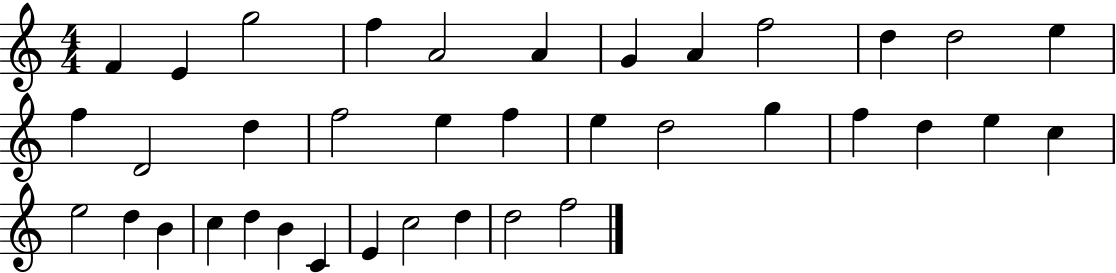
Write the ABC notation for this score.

X:1
T:
M:4/4
L:1/8
K:C
F2 E2 g4 | f2 A4 A2 | G2 A2 f4 | d2 d4 e2 |
f2 D4 d2 | f4 e2 f2 | e2 d4 g2 | f2 d2 e2 c2 |
e4 d2 B2 | c2 d2 B2 C2 | E2 c4 d2 | d4 f4 |]